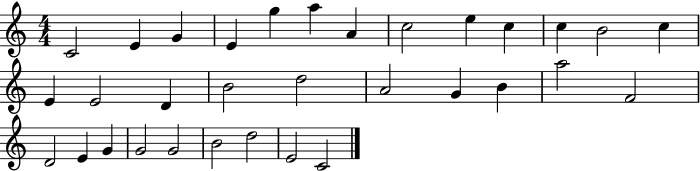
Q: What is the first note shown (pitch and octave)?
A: C4